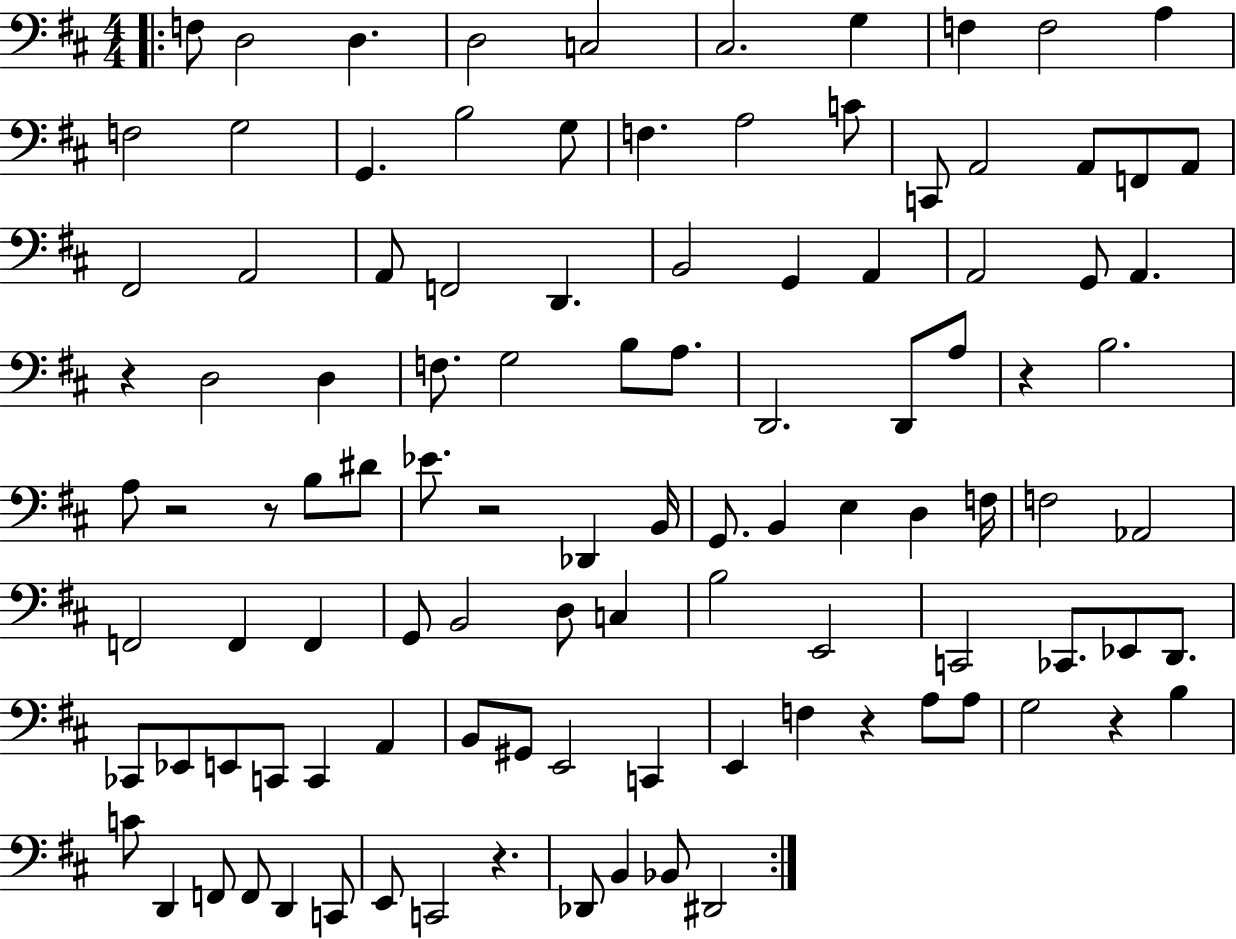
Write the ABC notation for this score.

X:1
T:
M:4/4
L:1/8
K:D clef=bass
|: =F, D,4 D,3 | D,4 =C,4 | C,6 G,2 | =F,2 =F,4 A,2 |
=F,4 G,4 | G,,3 B,4 G, | =F,3 A,4 =C | =C,, A,,4 A,, =F,, A,, |
F,,4 A,,4 | A,, =F,,4 D,,3 | B,,4 G,,2 A,,2 | A,,4 G,, A,,3 |
z2 D,4 D,2 | =F,3/2 G,4 B, A,3/2 | D,,6 D,, A, | z2 B,6 |
A, z4 z B, ^D | _E3/2 z4 _D,,2 B,,/2 | G,,3/2 B,,2 E,2 D,2 =F,/2 | =F,4 _A,,4 |
=F,,4 =F,,2 =F,,2 | G,, B,,4 D, =C,2 | B,4 E,,4 | =C,,4 _C,,3/2 _E,, D,,3/2 |
_C,, _E,, =E,, =C,, =C,,2 A,,2 | B,, ^G,, E,,4 =C,,2 | E,,2 =F,2 z2 A, A, | G,4 z2 B,2 |
=C D,,2 =F,, =F,, D,,2 =C,, | E,, =C,,4 z3 | _D,, B,,2 _B,, ^D,,4 :|